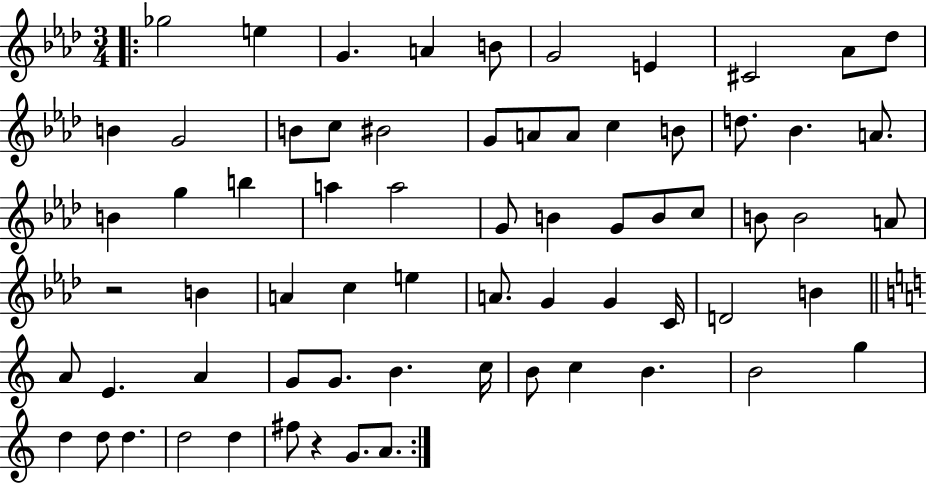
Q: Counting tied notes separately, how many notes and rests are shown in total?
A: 68